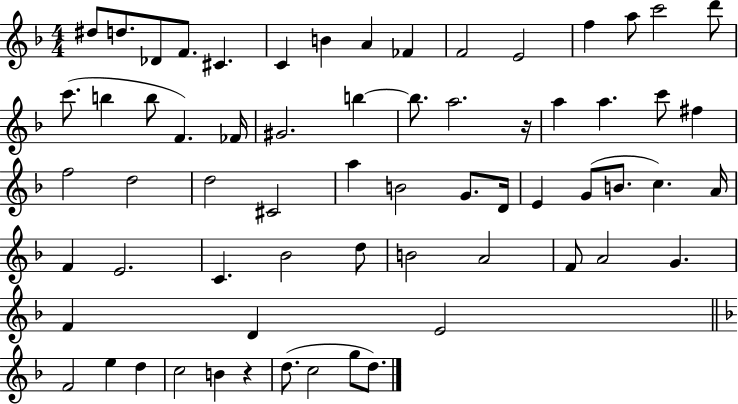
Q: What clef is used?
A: treble